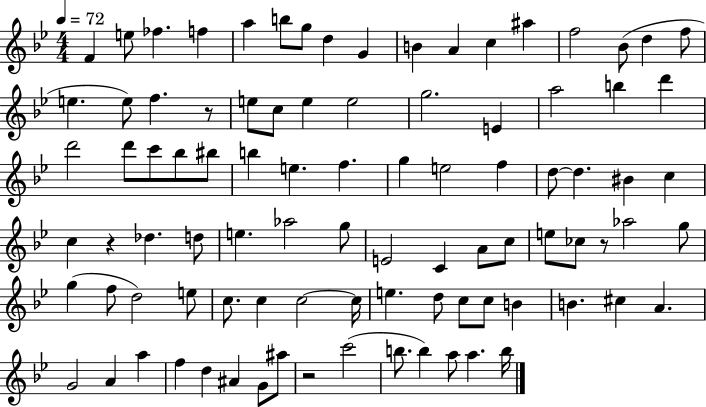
X:1
T:
M:4/4
L:1/8
Q:1/4=72
K:Bb
F2 =e _f3 =f2 | a2 =b g d2 G2 | =B2 A2 c2 ^a2 | f4 (B d2 f |
=e3 =e) f3 z | =e c =e2 =e4 | g6 =E2 | a4 =b2 d'2 |
d'4 d' c' b ^b | =b2 =e3 f3 | g2 =e4 f2 | d- d3 ^B2 c2 |
c2 z2 _d3 =d | =e3 _a4 g | =E4 C2 A c | =e _c z _a4 g |
(g2 f d4) =e | c3/2 c2 c4- c/2 | =e3 d c c =B2 | =B3 ^c2 A3 |
G4 A2 a2 | f2 d2 ^A2 G ^a | z4 (c'4 | =b3/2 =b2) a a3 =b/2 |]